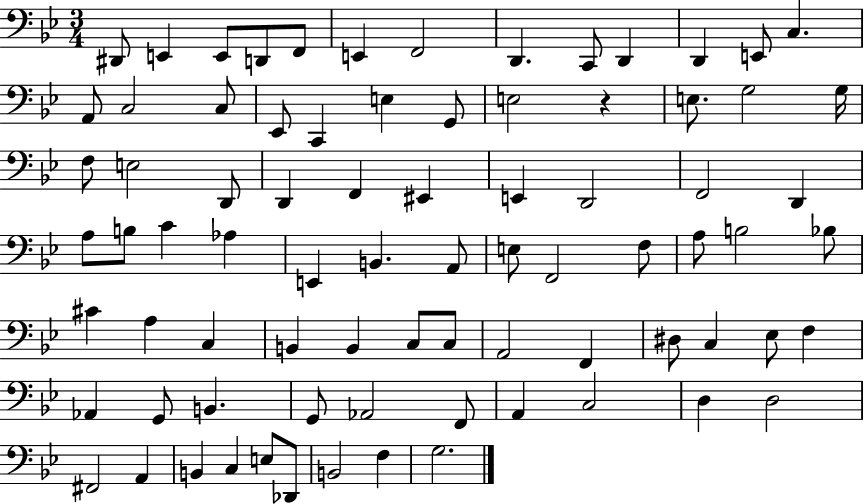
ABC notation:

X:1
T:
M:3/4
L:1/8
K:Bb clef=bass
^D,, =E,,2 =E,, =D,, F,, | =E,,2 F,,4 | D,,3 C,, D,,2 | D,,2 =E,, C,3 |
A,, C,4 C, | E,, C,,2 =E,2 G,, | =E,4 z2 | =E,3/2 G,4 G,/2 |
F, =E,4 D,, | D,,2 F,,2 ^E,,2 | =E,,2 D,,4 | F,,4 D,,2 |
A, =B, C2 _A,2 | =E,,2 =B,,3 A,, | =E, F,,4 F, | A, =B,4 _B, |
^C2 A,2 =C,2 | =B,,2 =B,,2 C, C, | A,,4 F,,2 | ^D, C,2 E, F,2 |
_A,,2 G,, =B,,3 | G,, _A,,4 F,, | A,,2 C,4 | D,2 D,4 |
^F,,4 A,,2 | =B,,2 C,2 =E, _D,, | =B,,4 F,2 | G,6 |]